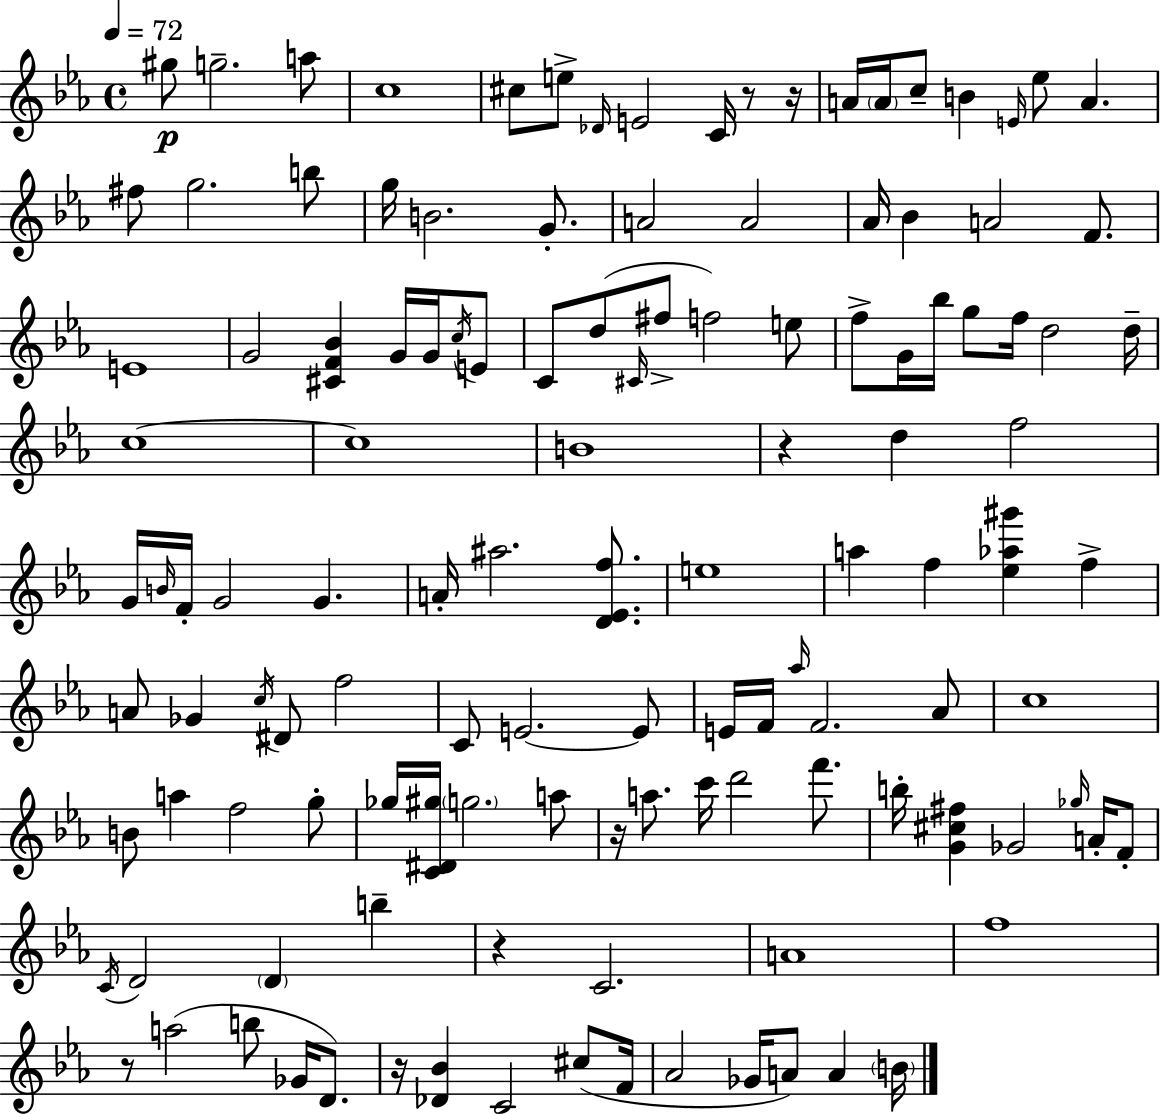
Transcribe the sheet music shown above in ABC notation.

X:1
T:
M:C
L:1/8
Q:1/4=72
K:Cm
!p!^g !tenuto!=g6 =a | c8 | ^c !accent!=e {_D/2} =E4 =C/2 z z/2 | =A/2 =A/2 !tenuto!c =B2 {=E/2} _e =A3 |
^f g6 =b | g/2 =B6 .G3/2 | =A4 =A4 | A/2 B2 =A4 F3/2 |
=E8 | G4 [^CFB]2 G/2 G/2 {/=c/2} =E | C (d {^C/2} !accent!^f =f4) =e | !accent!f G/2 b/2 g f/2 d4 !tenuto!d/2 |
c8- | c8 | =B8 | z2 d2 f4 |
G/2 {=B/2} .F/2 G4 G3 | .=A/2 ^a6 [DEf]3/2 | =e8 | =a2 f2 [e_a^g']2 !accent!f2 |
=A _G2 {/c/2} ^D f4 | C =E6- =E | =E/2 F/2 {a/2} F6 A | c8 |
=B =a2 f4 .g | _g/2 [C^D^g]/2 =g6 =a | z/2 =a3/2 c'/2 d'4 f'3/2 | .=b/2 [G^c^f]2 _G4 {_g/2} .=A/2 .=F |
{/C/2} D4 D2 !tenuto!=b2 | z2 C6 | =A8 | f8 |
z (=a4 =b _G/2 D3/2) | z/2 [_DB]2 C4 (^c F/2 | A4 _G/2 =A) =A2 =B/2 |]